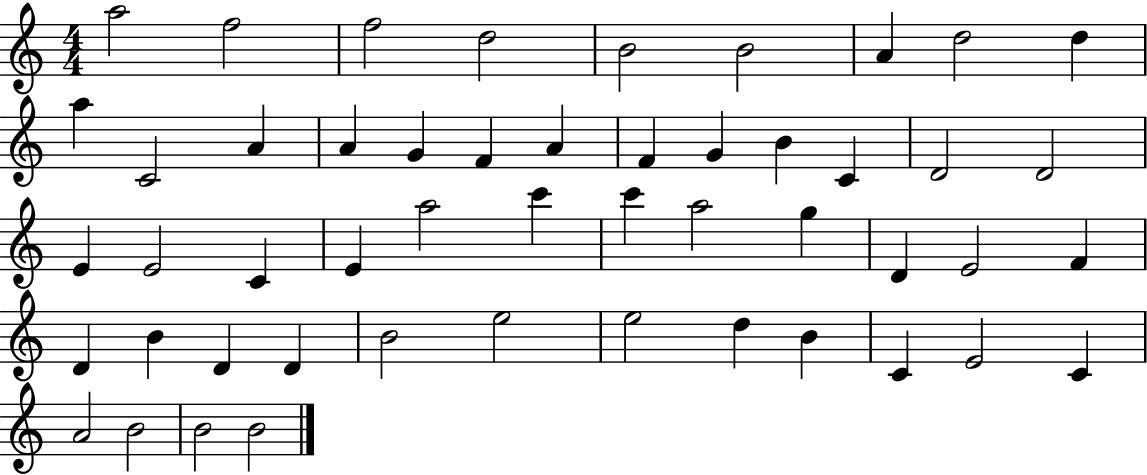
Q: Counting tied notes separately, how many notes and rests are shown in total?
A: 50